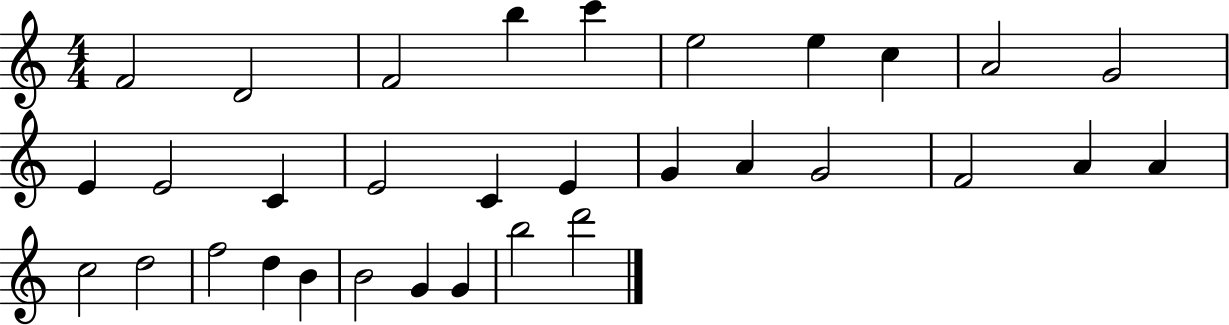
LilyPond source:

{
  \clef treble
  \numericTimeSignature
  \time 4/4
  \key c \major
  f'2 d'2 | f'2 b''4 c'''4 | e''2 e''4 c''4 | a'2 g'2 | \break e'4 e'2 c'4 | e'2 c'4 e'4 | g'4 a'4 g'2 | f'2 a'4 a'4 | \break c''2 d''2 | f''2 d''4 b'4 | b'2 g'4 g'4 | b''2 d'''2 | \break \bar "|."
}